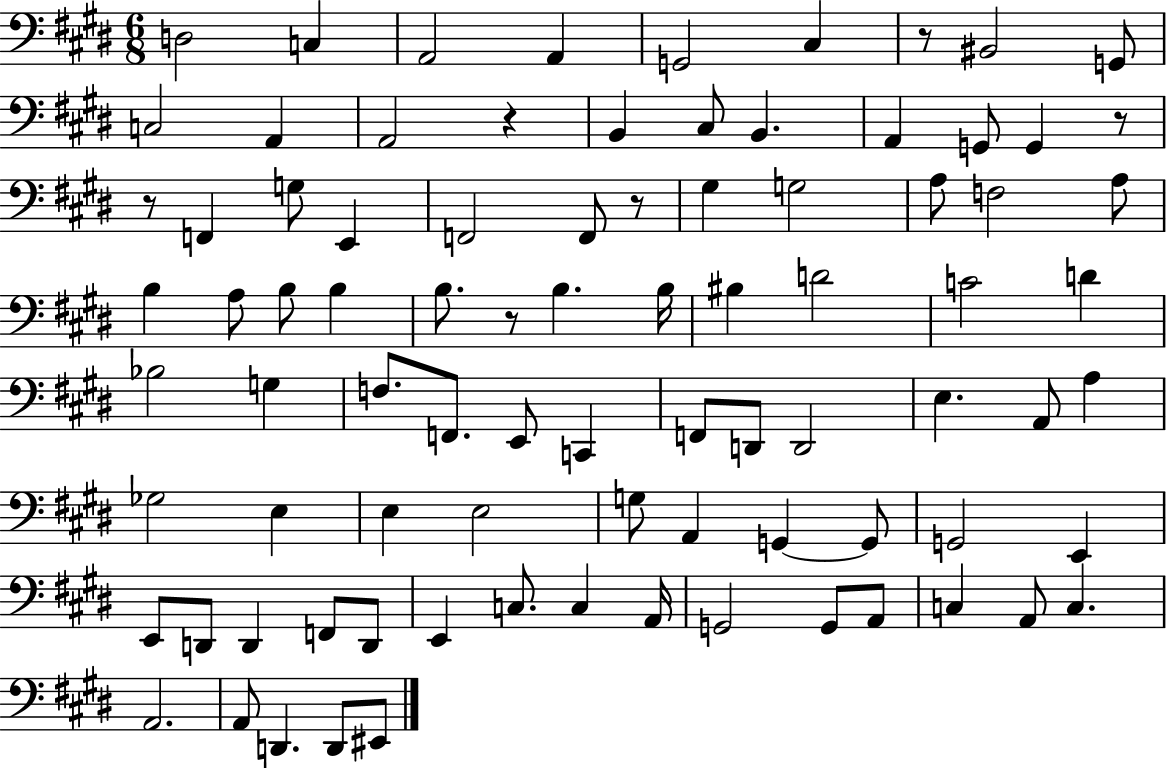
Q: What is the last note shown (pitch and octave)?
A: E#2